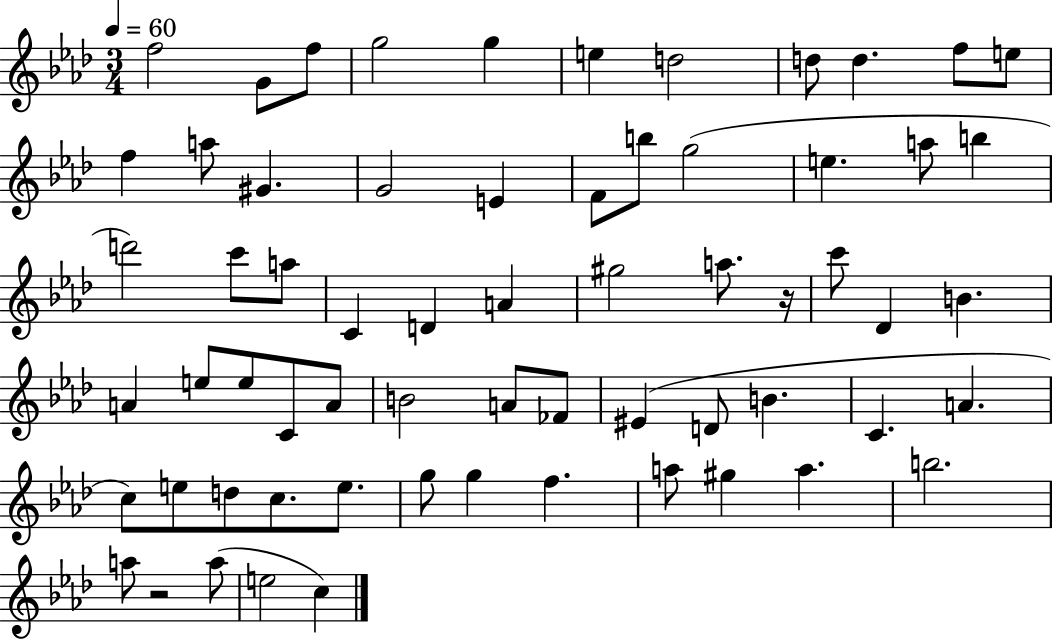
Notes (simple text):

F5/h G4/e F5/e G5/h G5/q E5/q D5/h D5/e D5/q. F5/e E5/e F5/q A5/e G#4/q. G4/h E4/q F4/e B5/e G5/h E5/q. A5/e B5/q D6/h C6/e A5/e C4/q D4/q A4/q G#5/h A5/e. R/s C6/e Db4/q B4/q. A4/q E5/e E5/e C4/e A4/e B4/h A4/e Fb4/e E#4/q D4/e B4/q. C4/q. A4/q. C5/e E5/e D5/e C5/e. E5/e. G5/e G5/q F5/q. A5/e G#5/q A5/q. B5/h. A5/e R/h A5/e E5/h C5/q